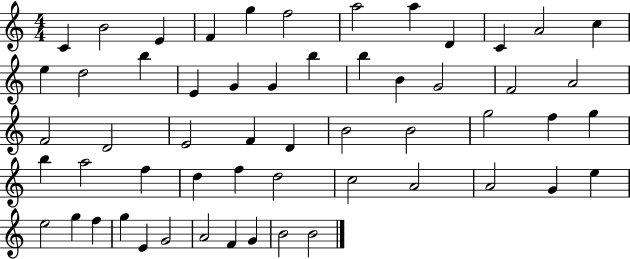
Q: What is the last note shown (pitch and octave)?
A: B4